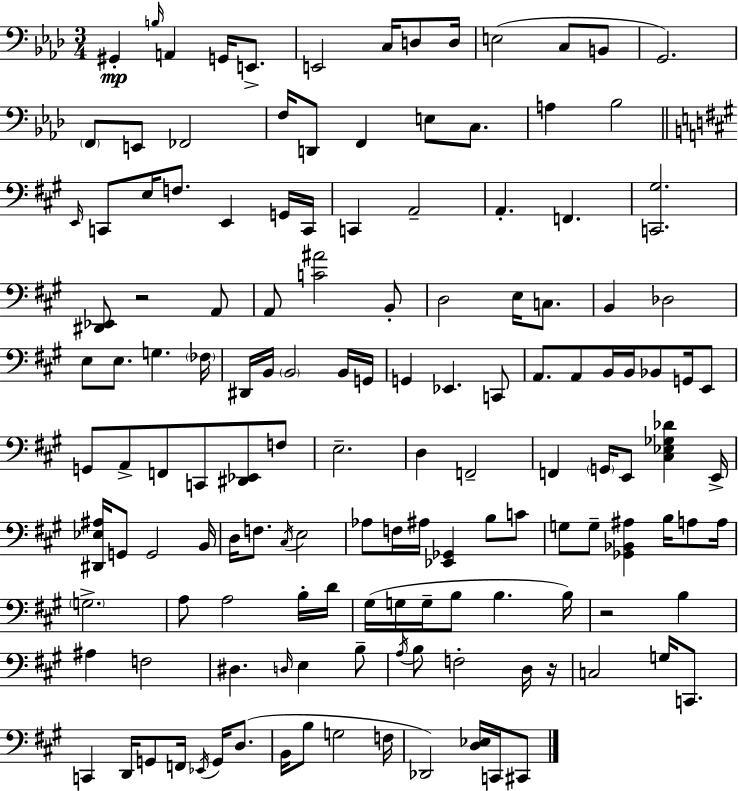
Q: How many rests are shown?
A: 3